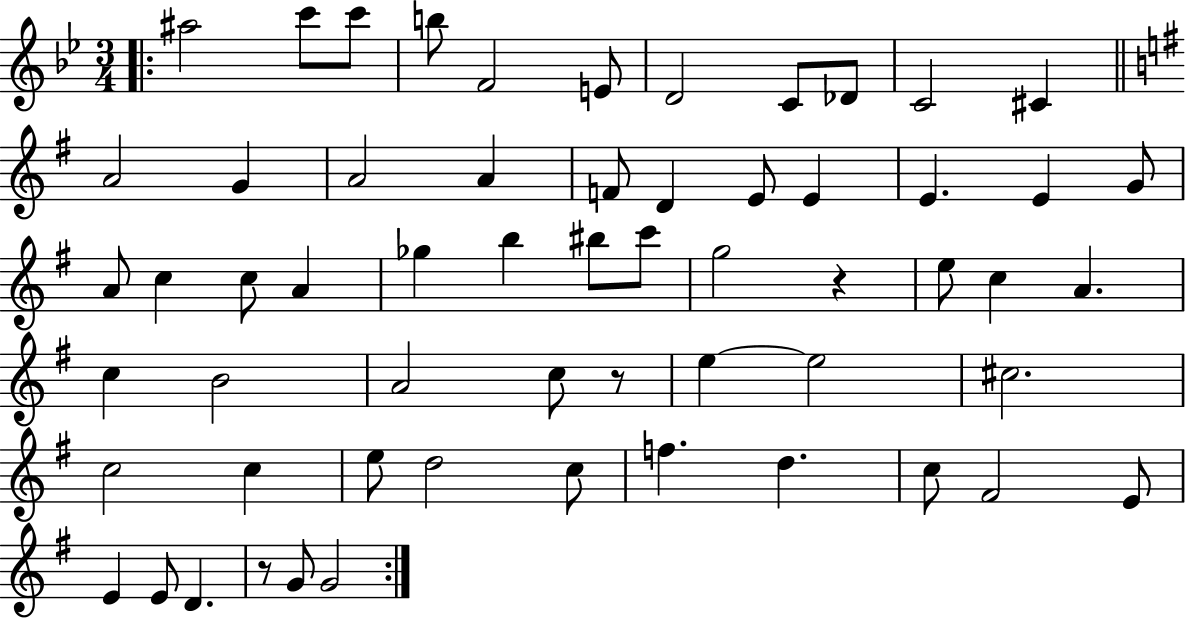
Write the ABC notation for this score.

X:1
T:
M:3/4
L:1/8
K:Bb
|: ^a4 c' c' | =b F4 =E | D4 C _D | C4 ^C2 ||
K:Em
A4 G2 | A4 A2 | =F D2 E E2 | E3 E2 G |
A c2 c A2 | _g2 b2 ^b c' | g4 z2 | e c2 A3 |
c2 B4 | A4 c z | e2- e4 | ^c6 |
c4 c2 | e d4 c | =f3 d3 | c F4 E |
E2 E D3 | z G G4 :|